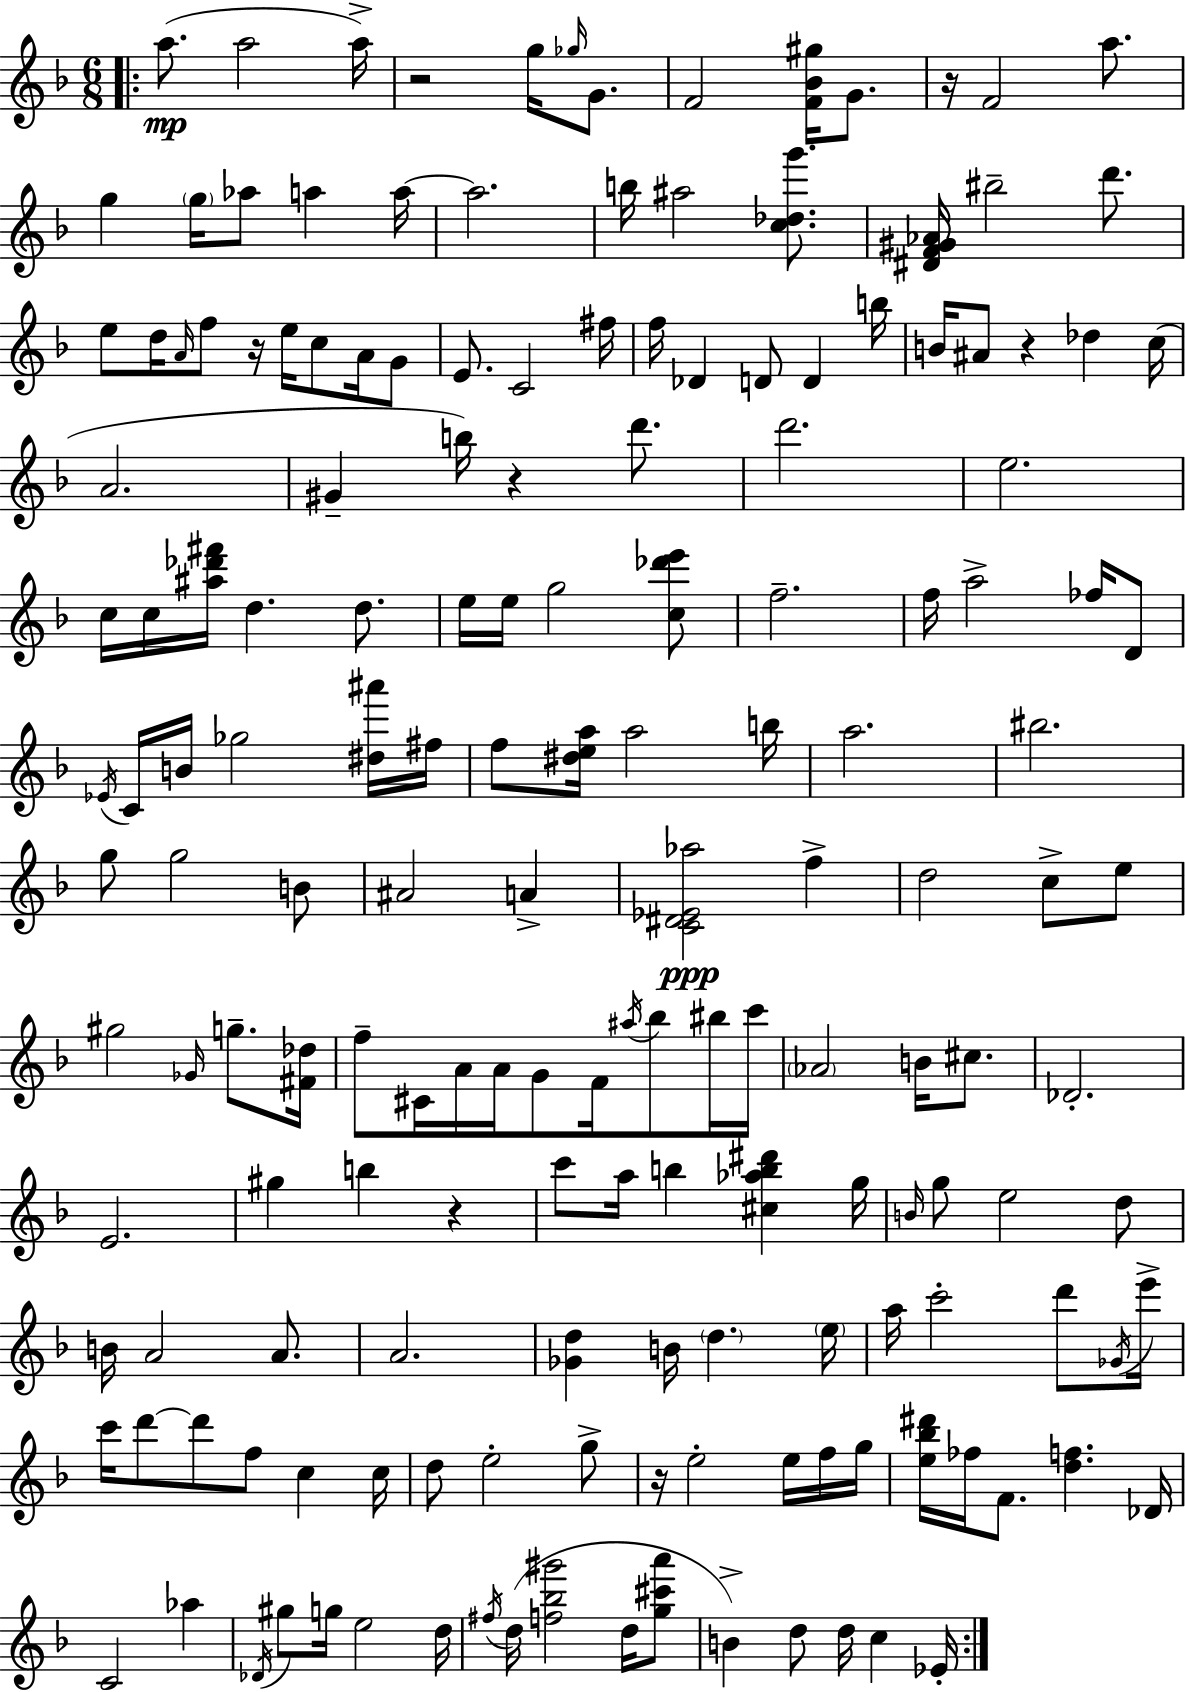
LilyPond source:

{
  \clef treble
  \numericTimeSignature
  \time 6/8
  \key f \major
  \repeat volta 2 { \bar ".|:" a''8.(\mp a''2 a''16->) | r2 g''16 \grace { ges''16 } g'8. | f'2 <f' bes' gis''>16 g'8. | r16 f'2 a''8. | \break g''4 \parenthesize g''16 aes''8 a''4 a''16~ | a''2. | b''16 ais''2 <c'' des'' g'''>8. | <dis' f' gis' aes'>16 bis''2-- d'''8. | \break e''8 d''16 \grace { a'16 } f''8 r16 e''16 c''8 a'16 g'8 | e'8. c'2 fis''16 | f''16 des'4 d'8 d'4 b''16 | b'16 ais'8 r4 des''4 c''16( | \break a'2. | gis'4-- b''16) r4 d'''8. | d'''2. | e''2. | \break c''16 c''16 <ais'' des''' fis'''>16 d''4. d''8. | e''16 e''16 g''2 <c'' des''' e'''>8 | f''2.-- | f''16 a''2-> fes''16 d'8 | \break \acciaccatura { ees'16 } c'16 b'16 ges''2 <dis'' ais'''>16 fis''16 | f''8 <dis'' e'' a''>16 a''2 b''16 | a''2. | bis''2. | \break g''8 g''2 b'8 | ais'2 a'4-> | <c' dis' ees' aes''>2\ppp f''4-> | d''2 c''8-> e''8 | \break gis''2 \grace { ges'16 } g''8.-- <fis' des''>16 | f''8-- cis'16 a'16 a'16 g'8 f'16 \acciaccatura { ais''16 } bes''8 bis''16 c'''16 | \parenthesize aes'2 b'16 cis''8. | des'2.-. | \break e'2. | gis''4 b''4 r4 | c'''8 a''16 b''4 <cis'' aes'' b'' dis'''>4 g''16 | \grace { b'16 } g''8 e''2 d''8 | \break b'16 a'2 a'8. | a'2. | <ges' d''>4 b'16 \parenthesize d''4. \parenthesize e''16 | a''16 c'''2-. d'''8 \acciaccatura { ges'16 } e'''16-> | \break c'''16 d'''8~ d'''8 f''8 c''4 c''16 | d''8 e''2-. g''8-> | r16 e''2-. e''16 f''16 g''16 | <e'' bes'' dis'''>16 fes''16 f'8. <d'' f''>4. des'16 | \break c'2 aes''4 | \acciaccatura { des'16 } gis''8 g''16 e''2 d''16 | \acciaccatura { fis''16 } d''16( <f'' bes'' gis'''>2 d''16 <g'' cis''' a'''>8 | b'4->) d''8 d''16 c''4 ees'16-. | \break }
}